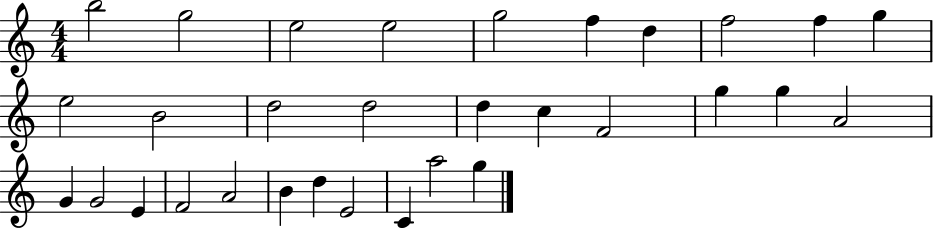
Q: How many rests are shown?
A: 0